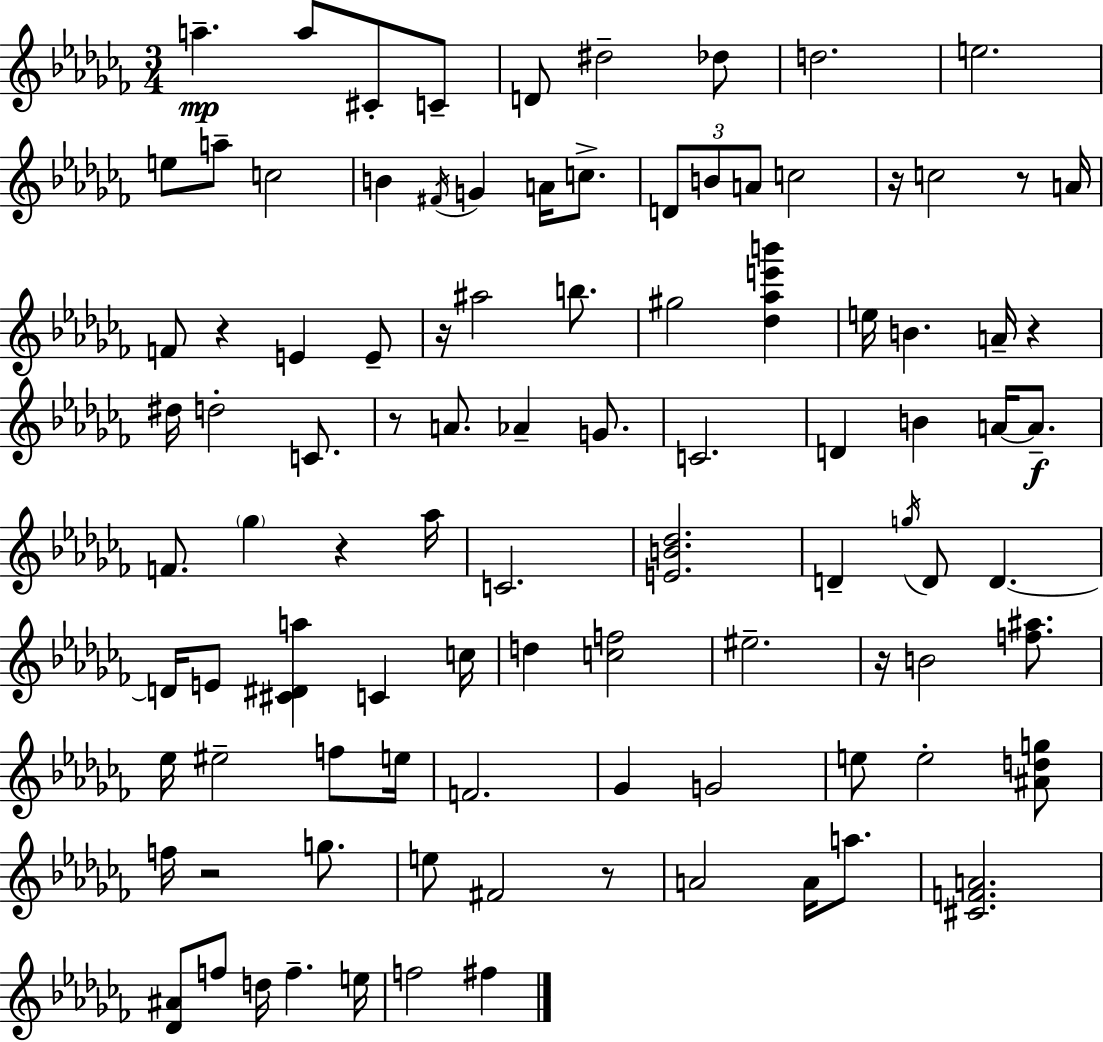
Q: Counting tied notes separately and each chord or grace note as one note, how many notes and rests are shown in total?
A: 98